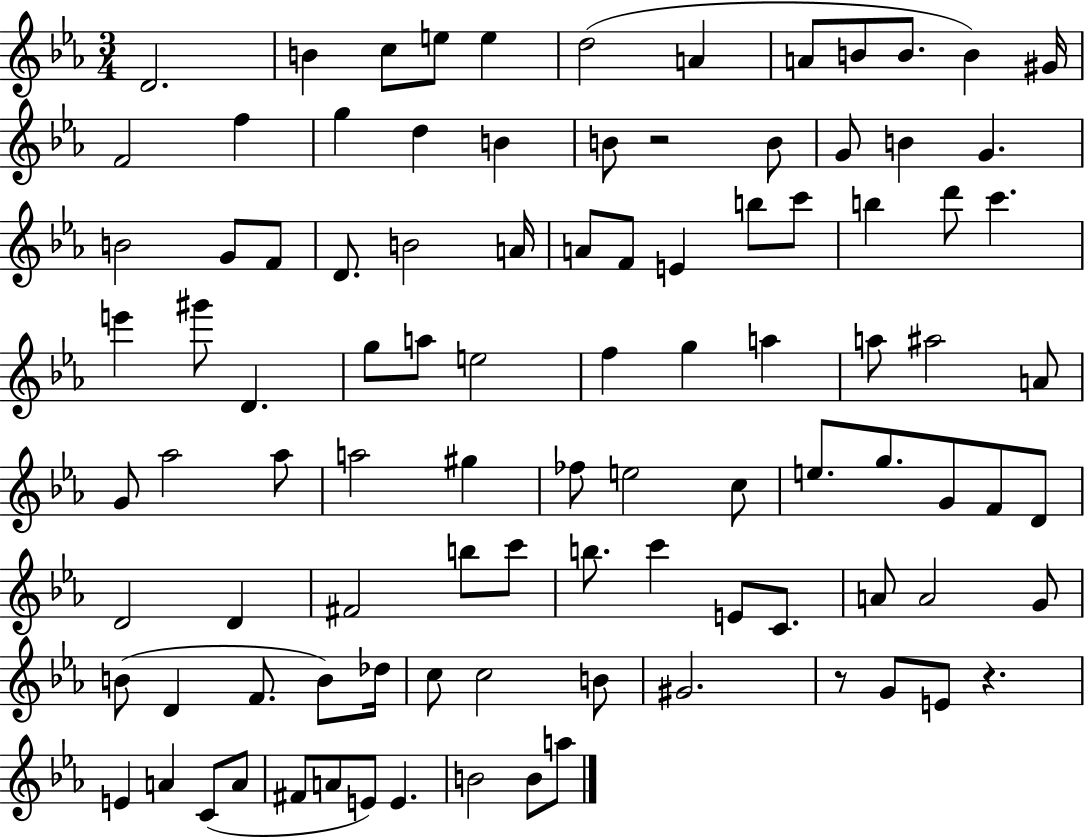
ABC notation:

X:1
T:
M:3/4
L:1/8
K:Eb
D6 | =B2 c =e =e2 | (d4 =A2 | =A =B =B3/2 =B2) ^G/2 |
F4 f2 | g2 d2 =B2 | =B z4 =B | G =B2 G3 |
=B4 G F | D3/2 =B4 =A/2 | =A F =E2 =b c' | =b2 d' c'3 |
=e'2 ^g' D3 | g =a =e4 | f2 g2 =a2 | =a ^a4 =A |
G a4 a | =a4 ^g2 | _f =e4 c | =e3/2 g3/2 G F D |
D4 D2 | ^F4 =b c' | =b3/2 c'2 =E C3/2 | =A =A4 G |
(=B D2 F3/2 =B) _d/2 | c c4 =B | ^G6 | z G =E z3 |
=E2 =A2 (C =A | ^F =A =E) =E3 | =B4 =B =a |]